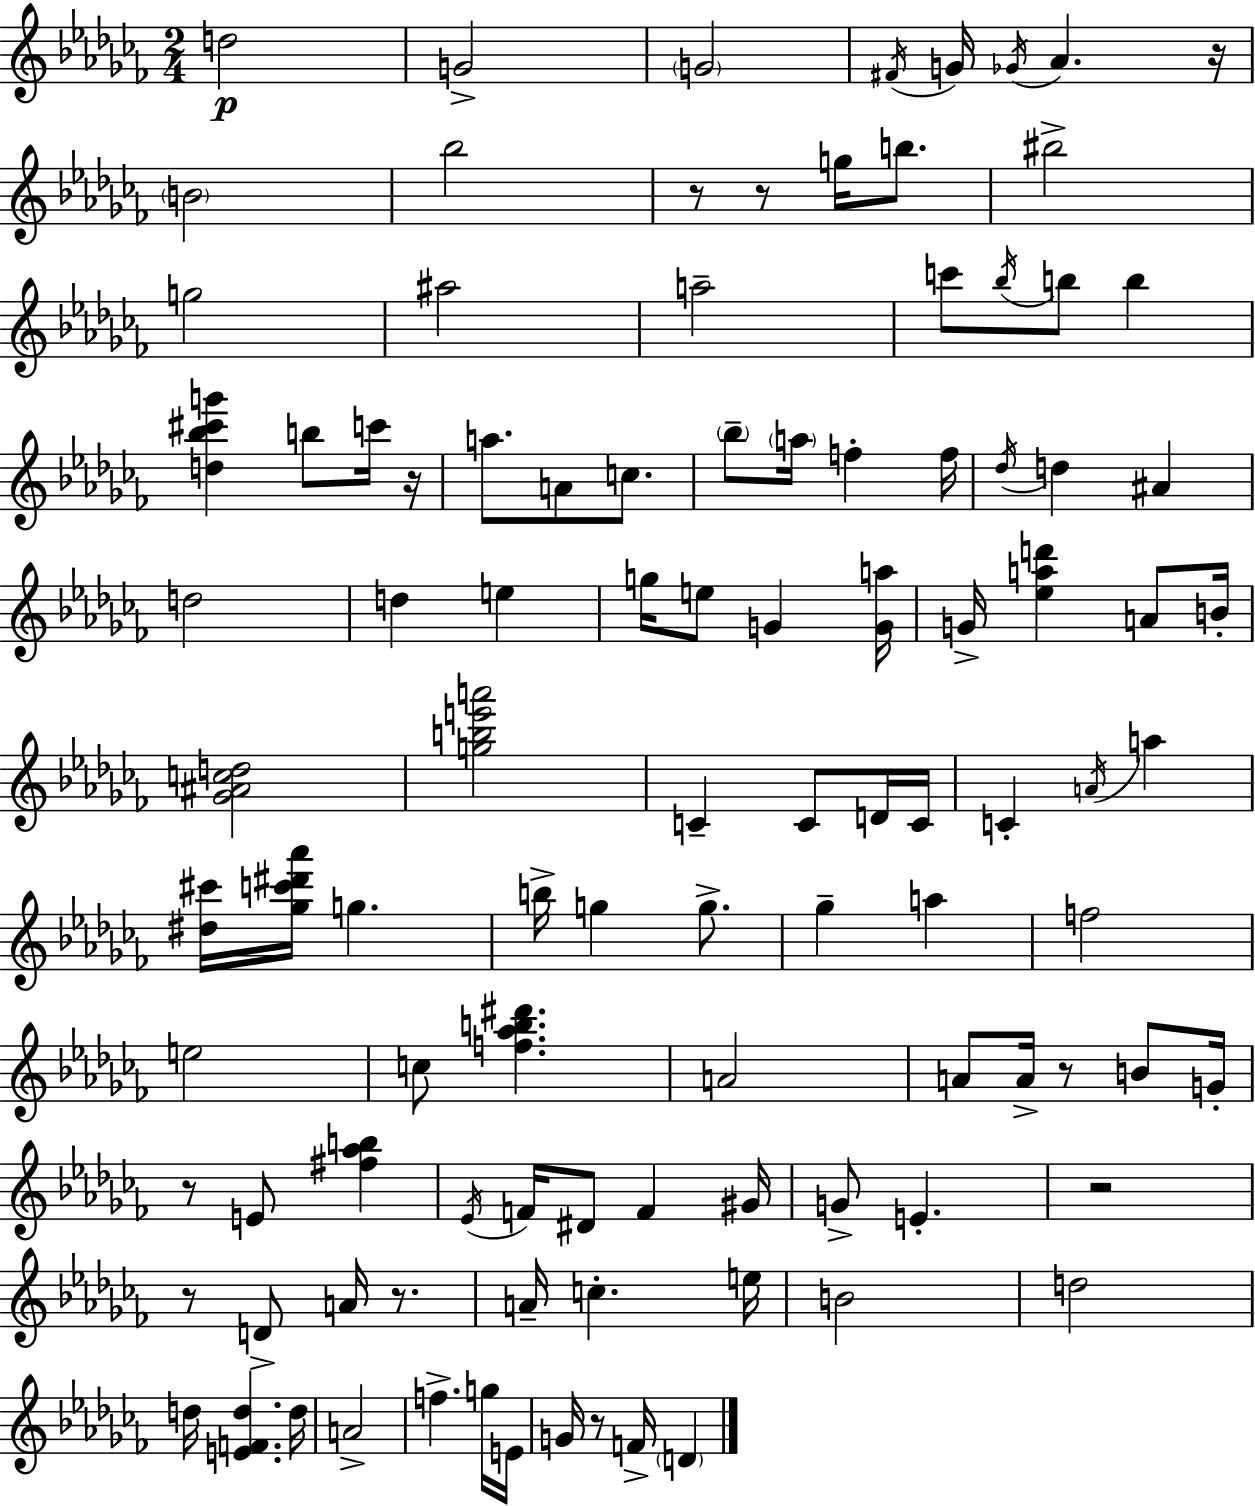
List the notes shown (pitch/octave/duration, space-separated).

D5/h G4/h G4/h {F#4/s} G4/s {Gb4/s} Ab4/q. R/s B4/h Bb5/h R/e R/e G5/s B5/e. B#5/h G5/h A#5/h A5/h C6/e {Bb5/s} B5/e B5/q [D5,Bb5,C#6,G6]/q B5/e C6/s R/s A5/e. A4/e C5/e. Bb5/e A5/s F5/q F5/s {Db5/s} D5/q A#4/q D5/h D5/q E5/q G5/s E5/e G4/q [G4,A5]/s G4/s [Eb5,A5,D6]/q A4/e B4/s [Gb4,A#4,C5,D5]/h [G5,B5,E6,A6]/h C4/q C4/e D4/s C4/s C4/q {A4/s} A5/q [D#5,C#6]/s [Gb5,C6,D#6,Ab6]/s G5/q. B5/s G5/q G5/e. Gb5/q A5/q F5/h E5/h C5/e [F5,Ab5,B5,D#6]/q. A4/h A4/e A4/s R/e B4/e G4/s R/e E4/e [F#5,Ab5,B5]/q {Eb4/s} F4/s D#4/e F4/q G#4/s G4/e E4/q. R/h R/e D4/e A4/s R/e. A4/s C5/q. E5/s B4/h D5/h D5/s [E4,F4,D5]/q. D5/s A4/h F5/q. G5/s E4/s G4/s R/e F4/s D4/q